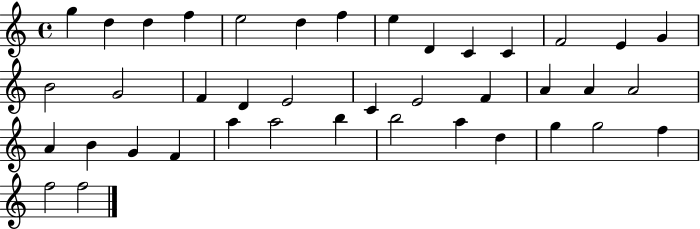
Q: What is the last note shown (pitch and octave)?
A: F5